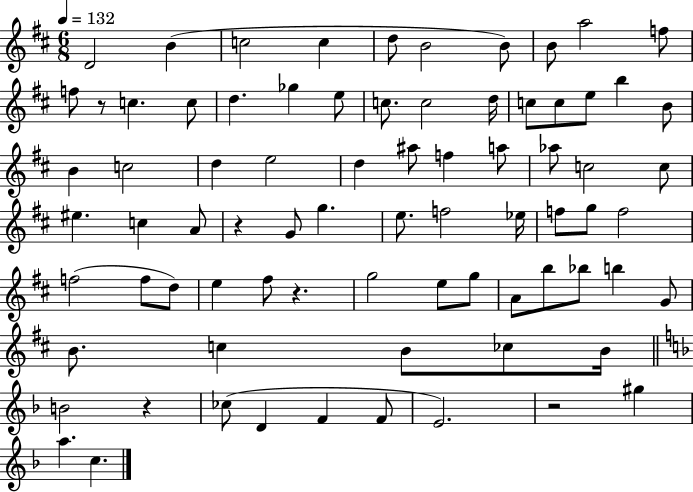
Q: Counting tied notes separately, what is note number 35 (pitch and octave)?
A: C5